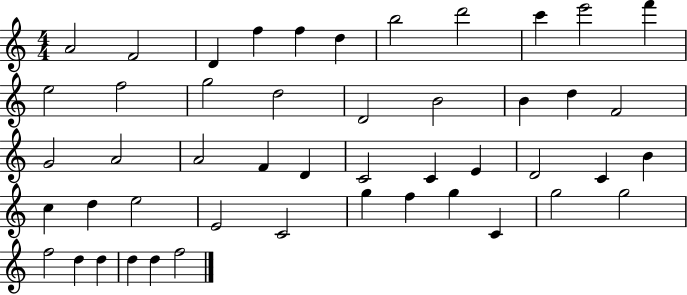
{
  \clef treble
  \numericTimeSignature
  \time 4/4
  \key c \major
  a'2 f'2 | d'4 f''4 f''4 d''4 | b''2 d'''2 | c'''4 e'''2 f'''4 | \break e''2 f''2 | g''2 d''2 | d'2 b'2 | b'4 d''4 f'2 | \break g'2 a'2 | a'2 f'4 d'4 | c'2 c'4 e'4 | d'2 c'4 b'4 | \break c''4 d''4 e''2 | e'2 c'2 | g''4 f''4 g''4 c'4 | g''2 g''2 | \break f''2 d''4 d''4 | d''4 d''4 f''2 | \bar "|."
}